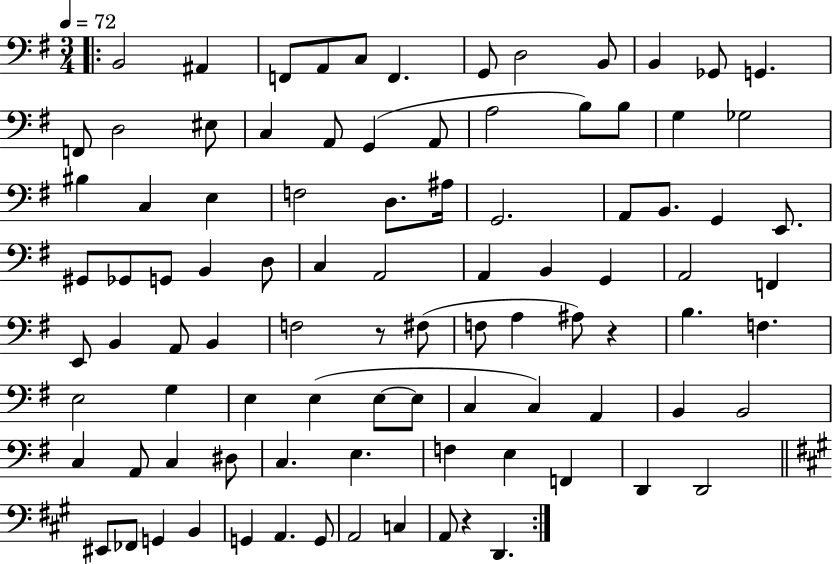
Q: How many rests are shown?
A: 3